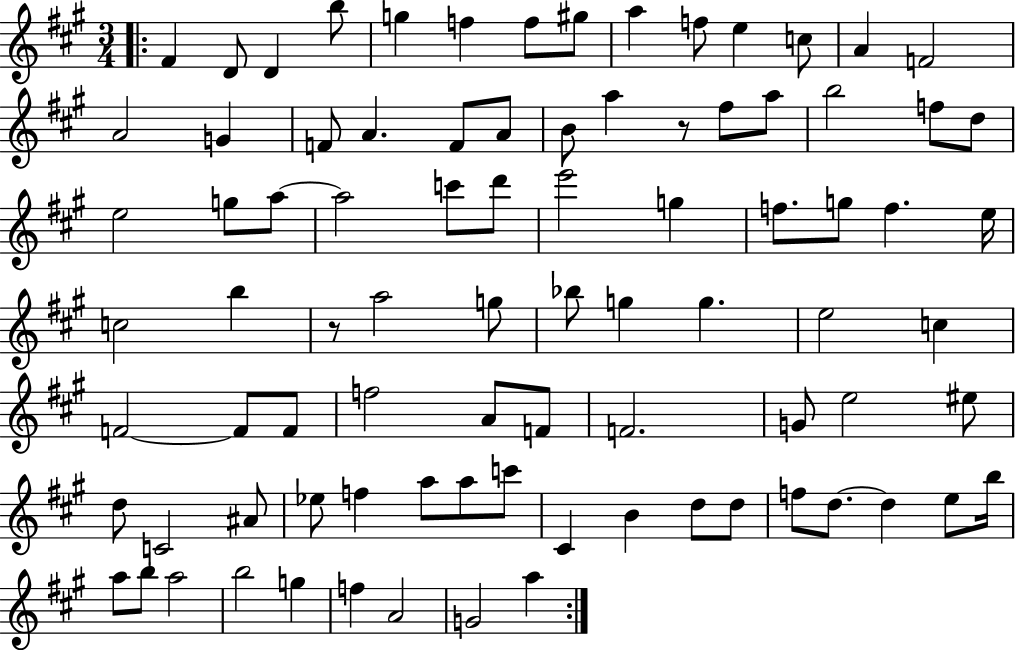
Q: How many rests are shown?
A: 2